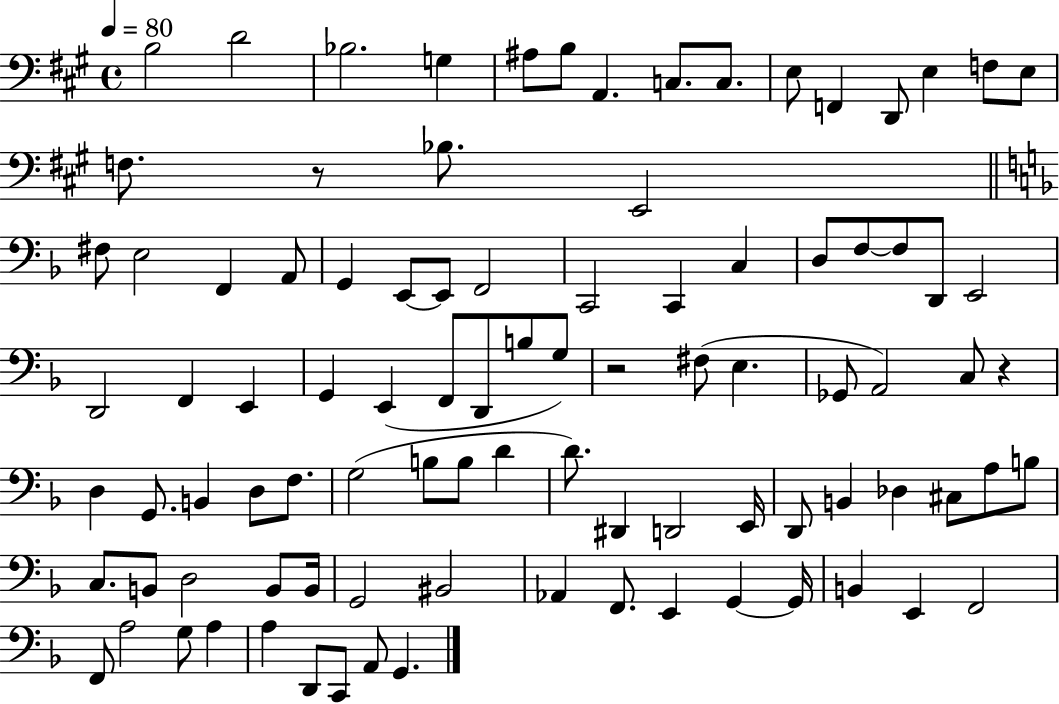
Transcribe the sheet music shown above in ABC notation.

X:1
T:
M:C
L:1/8
Q:1/4=80
K:A clef=bass
B,4 D4 | _B,6 =G,2 | ^A, B, =A,,3 =C,3/2 =C,3/2 | E, =F,,2 D,, E,2 =F, E, |
=F,3/2 z _B,3/2 E,,4 ||
K:Dm clef=bass
^F, E,4 =F,,2 A,, | G,,2 E,,- E,, F,,4 | C,,4 C,,2 C,2 | D, F,- F, D,, E,,4 |
D,,4 F,,2 E,,2 | G,,2 (E,,2 F,, D,, =B, G,) | z4 (^F, E,3 | _G,, A,,4) C, z2 |
D,2 G,,3/2 =B,,2 D, F,3/2 | (G,4 =B, =B, D2 | D3/2) ^D,,2 =D,,4 E,,/2 | D,, =B,,2 _D,2 ^C, A, =B, |
C,3/2 =B,, D,4 =B,, =B,,/2 | G,,4 ^B,,4 | _A,,2 F,,3/2 E,,2 G,,2- G,,/2 | =B,,2 E,,2 F,,4 |
F,, A,4 G, A,2 | A,2 D,, C,, A,, G,,3 |]